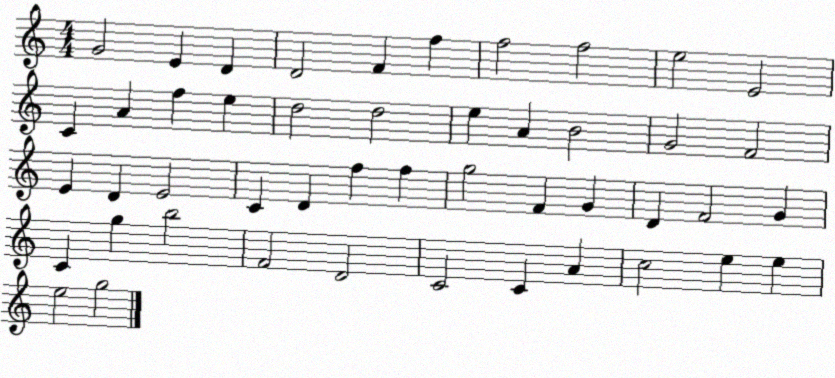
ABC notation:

X:1
T:
M:4/4
L:1/8
K:C
G4 E2 D2 | D4 F2 f2 | f4 f4 | e4 E4 |
C2 A2 f2 e2 | d4 d4 | e2 A2 B4 | G4 F4 |
E2 D2 E4 | C2 D2 f2 f2 | g4 F2 G2 | D2 F4 G2 |
C2 g2 b4 | F4 D4 | C4 C2 A2 | c4 e2 e2 |
e4 g4 |]